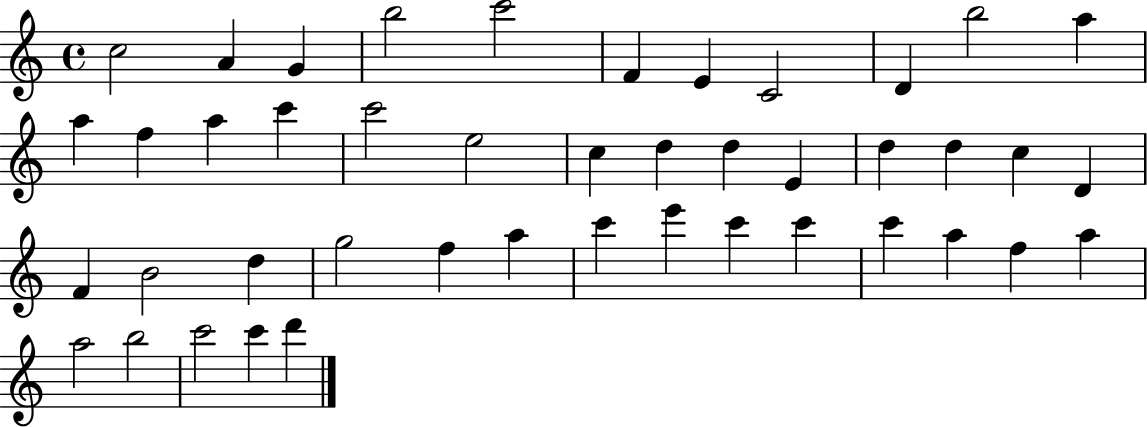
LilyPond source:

{
  \clef treble
  \time 4/4
  \defaultTimeSignature
  \key c \major
  c''2 a'4 g'4 | b''2 c'''2 | f'4 e'4 c'2 | d'4 b''2 a''4 | \break a''4 f''4 a''4 c'''4 | c'''2 e''2 | c''4 d''4 d''4 e'4 | d''4 d''4 c''4 d'4 | \break f'4 b'2 d''4 | g''2 f''4 a''4 | c'''4 e'''4 c'''4 c'''4 | c'''4 a''4 f''4 a''4 | \break a''2 b''2 | c'''2 c'''4 d'''4 | \bar "|."
}